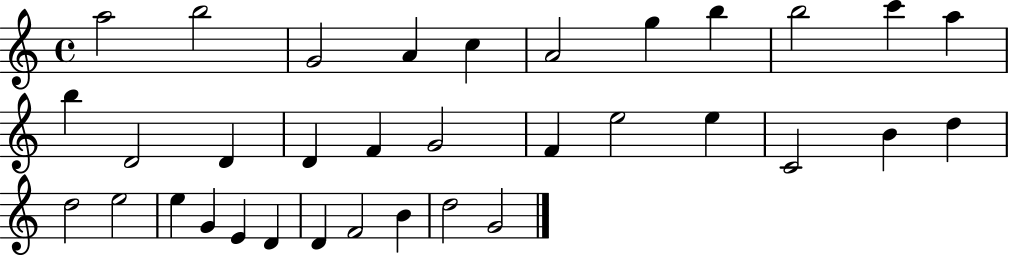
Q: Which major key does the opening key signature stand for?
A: C major